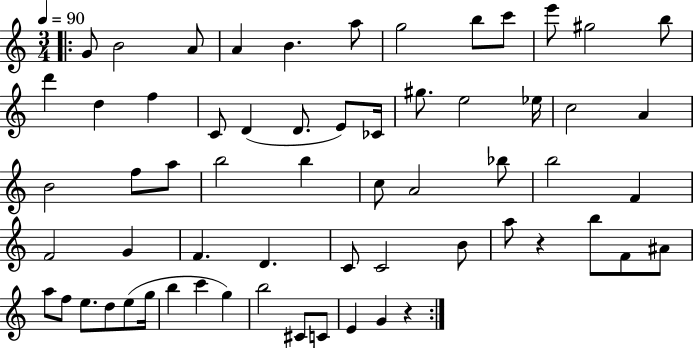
G4/e B4/h A4/e A4/q B4/q. A5/e G5/h B5/e C6/e E6/e G#5/h B5/e D6/q D5/q F5/q C4/e D4/q D4/e. E4/e Cb4/s G#5/e. E5/h Eb5/s C5/h A4/q B4/h F5/e A5/e B5/h B5/q C5/e A4/h Bb5/e B5/h F4/q F4/h G4/q F4/q. D4/q. C4/e C4/h B4/e A5/e R/q B5/e F4/e A#4/e A5/e F5/e E5/e. D5/e E5/e G5/s B5/q C6/q G5/q B5/h C#4/e C4/e E4/q G4/q R/q